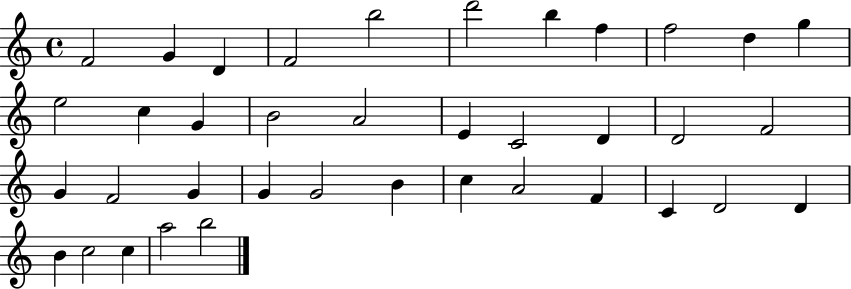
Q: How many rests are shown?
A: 0